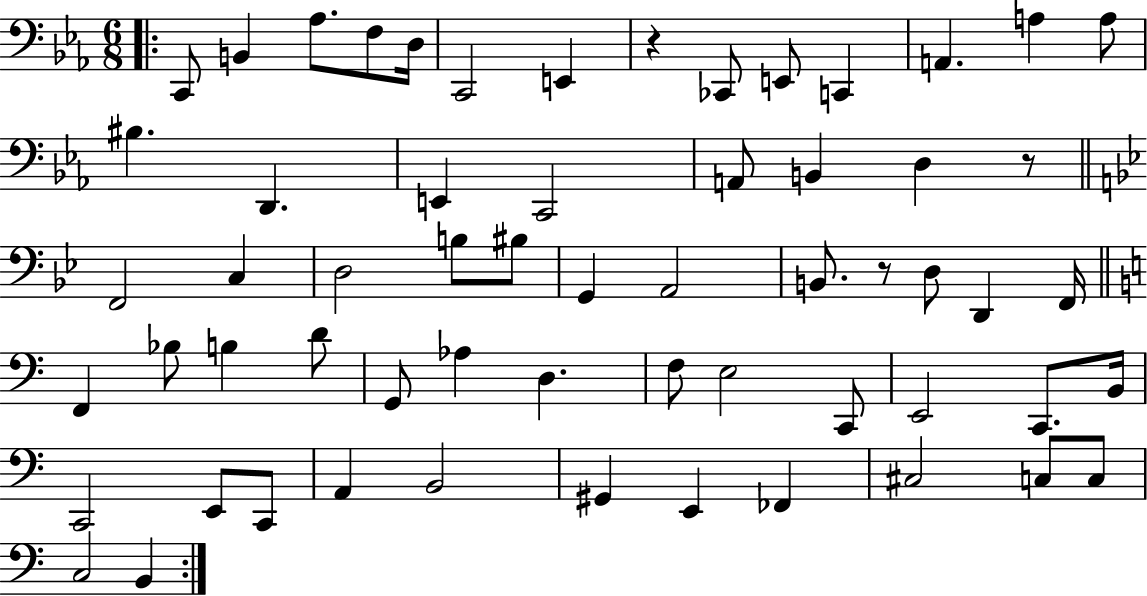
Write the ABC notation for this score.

X:1
T:
M:6/8
L:1/8
K:Eb clef=bass
|: C,, =B,,2 A,3/2 F, D,/2 | C,,4 =E,,2 | z2 _C,, =E,, =C,,2 | =A,,3 =A,2 =A, |
^B,3 D,,3 | =E,,2 C,,4 | =A,, =B,,2 D,2 z ||
K:Bb clef=bass
F,,4 C,2 | D,4 =B, ^B, | G,,2 A,,4 | =B,,3/2 z D, D,,2 F,,/2 ||
K:C clef=bass
F,,2 _B, =B,2 D | G,, _A,2 D,3 | F, E,4 C,, | E,,4 C,,3/2 B,,/2 |
C,,4 E,, C,, | A,,2 B,,4 | ^G,,2 E,,2 _F,,2 | ^C,4 =C, =C, |
C,4 B,,2 :|